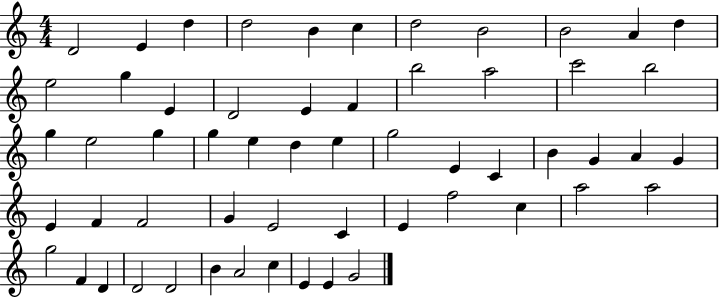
D4/h E4/q D5/q D5/h B4/q C5/q D5/h B4/h B4/h A4/q D5/q E5/h G5/q E4/q D4/h E4/q F4/q B5/h A5/h C6/h B5/h G5/q E5/h G5/q G5/q E5/q D5/q E5/q G5/h E4/q C4/q B4/q G4/q A4/q G4/q E4/q F4/q F4/h G4/q E4/h C4/q E4/q F5/h C5/q A5/h A5/h G5/h F4/q D4/q D4/h D4/h B4/q A4/h C5/q E4/q E4/q G4/h